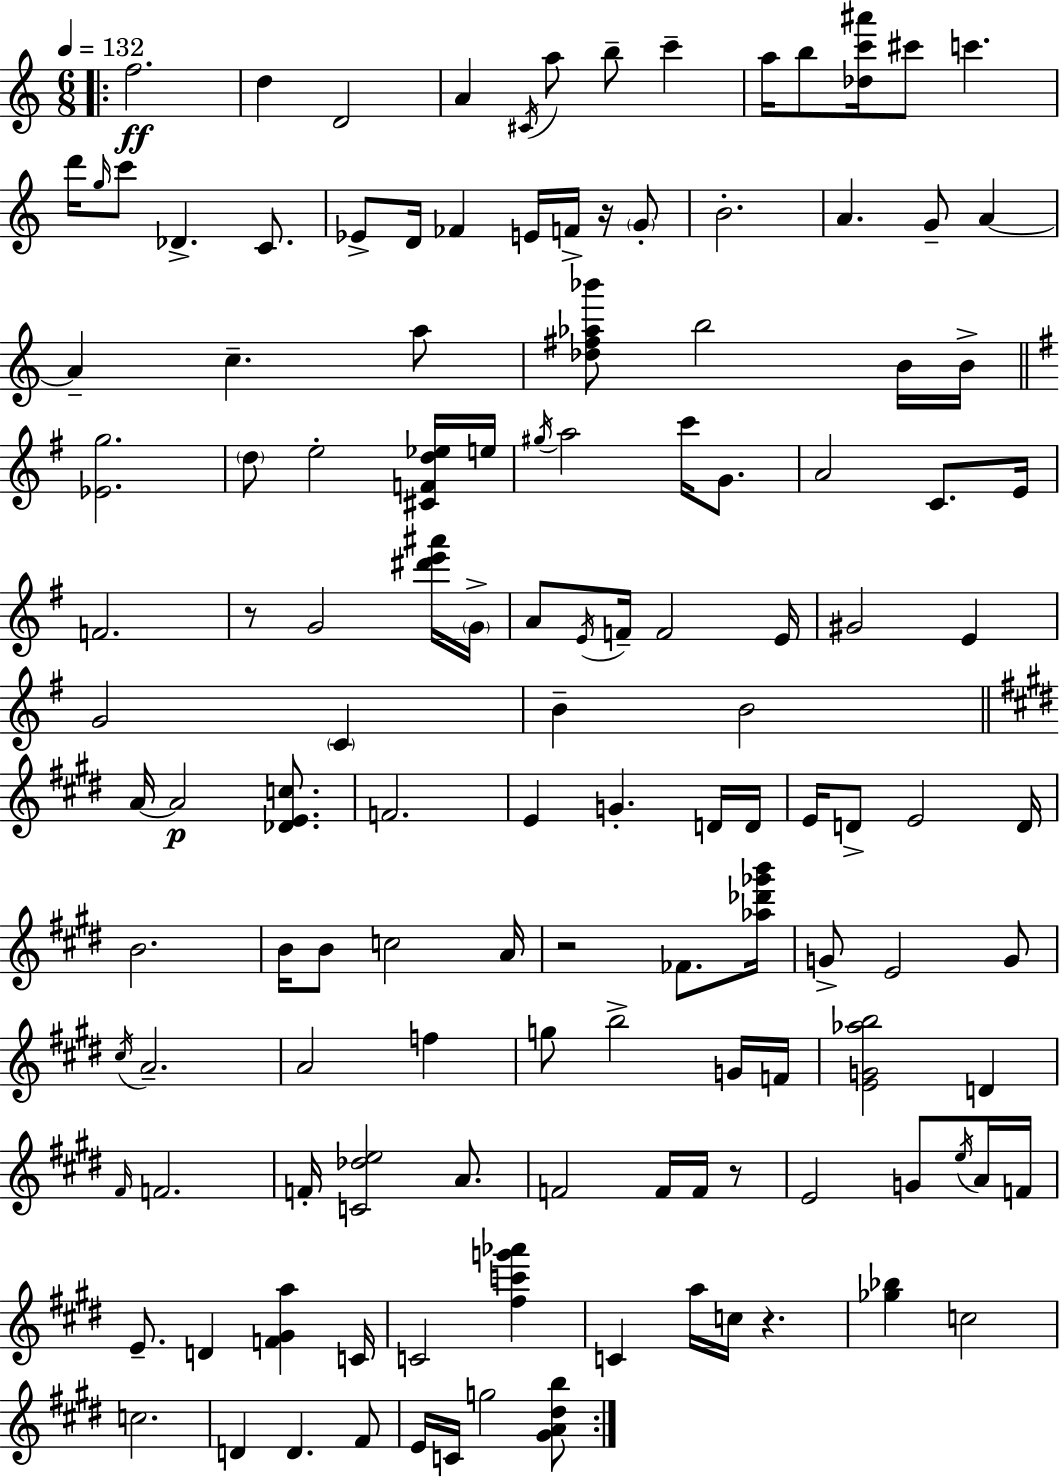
X:1
T:
M:6/8
L:1/8
Q:1/4=132
K:Am
|: !ff!f6 | d2 D4 | A2 {/^C/2} a !tenuto!b !tenuto!=c'2 | a/2 b [_dc'^a']/2 ^c' =c'3 |
d'/2 {g/2} c' !accent!_D3 C3/2 | !accent!_E D/2 _F2 =E/2 !accent!=F/2 z/2 .G | .B6 | A3 !tenuto!G A2- |
!tenuto!A2 !tenuto!c3 a | [_d^f_a_b'] =b4 =B/2 !accent!=B/2 ||
K:Em
[_Eg]6 | d .e4 [^C=Fd_e]/2 =e/2 | {/^g/2} a4 c'/2 =G3/2 | A4 C3/2 E/2 |
=F6 | z G4 [^d'e'^a']/2 !accent!G/2 | A {/E/2} !tenuto!=F/2 =F4 E/2 | ^G4 E2 |
G4 C2 | !tenuto!B2 B4 ||
K:E
A/2- !p!A4 [_DE=c]3/2 | =F6 | E2 .=G3 =D/2 =D/2 | E/2 !accent!=D E4 =D/2 |
B6 | B/2 B =c4 A/2 | z4 _F3/2 [_a_d'_g'b']/2 | !accent!=G E4 =G |
{/c/2} !tenuto!A6 | A4 =f2 | =g !accent!b4 =G/2 =F/2 | [E=G_ab]4 =D2 |
{F/2} =F6 | .=F/2 [=C_de]4 A3/2 | =F4 =F/2 =F/2 z | E4 =G {/e/2} A/2 =F/2 |
!tenuto!E3/2 =D2 [=FGa]2 =C/2 | =C4 [f=c'=g'_a']2 | =C2 a/2 =c/2 z3 | [_g_b]2 =c4 |
=c6 | =D2 =D3 F | E/2 =C/2 =g4 [^GAdb] :|